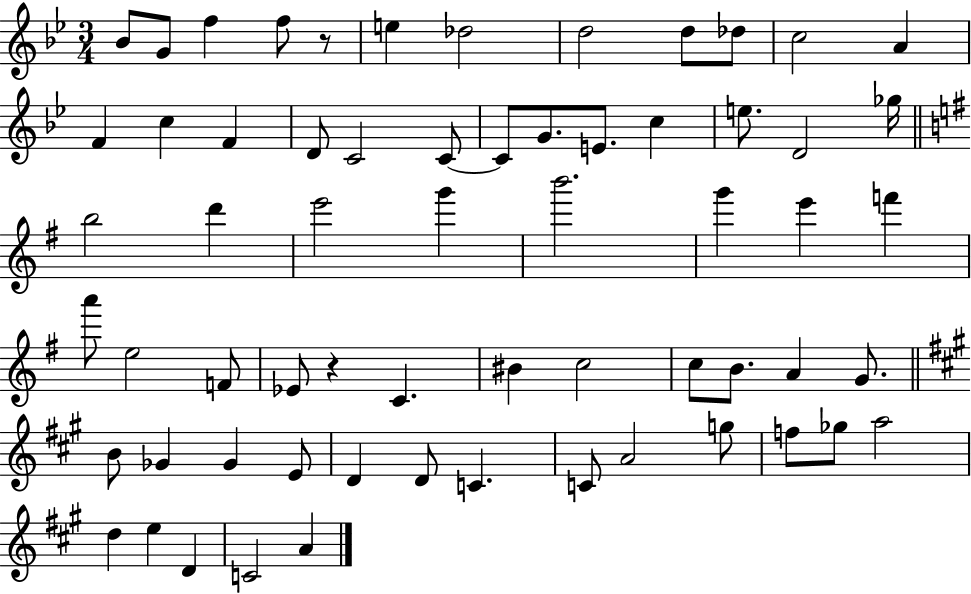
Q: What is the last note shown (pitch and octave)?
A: A4